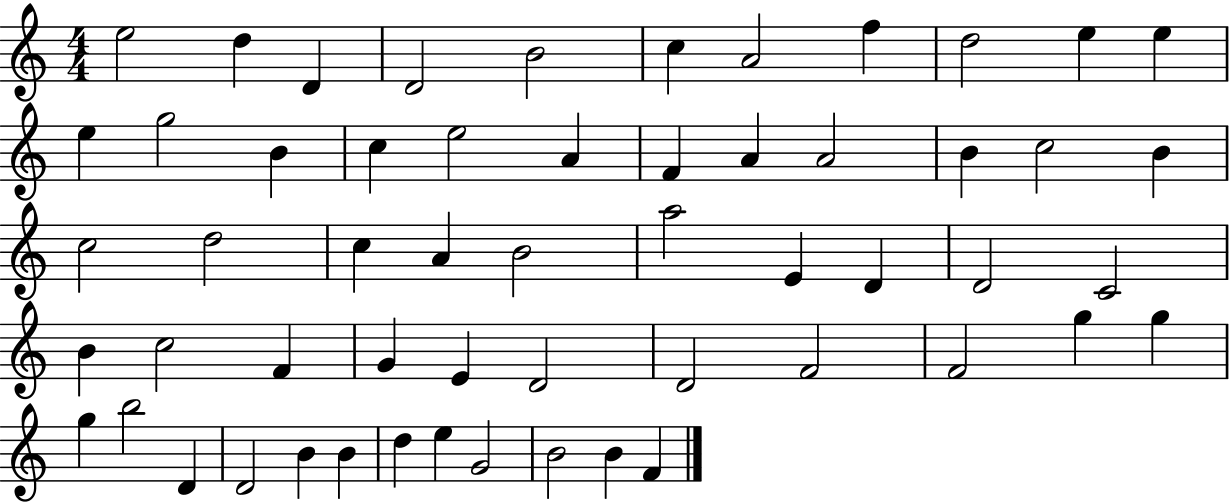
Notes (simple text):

E5/h D5/q D4/q D4/h B4/h C5/q A4/h F5/q D5/h E5/q E5/q E5/q G5/h B4/q C5/q E5/h A4/q F4/q A4/q A4/h B4/q C5/h B4/q C5/h D5/h C5/q A4/q B4/h A5/h E4/q D4/q D4/h C4/h B4/q C5/h F4/q G4/q E4/q D4/h D4/h F4/h F4/h G5/q G5/q G5/q B5/h D4/q D4/h B4/q B4/q D5/q E5/q G4/h B4/h B4/q F4/q